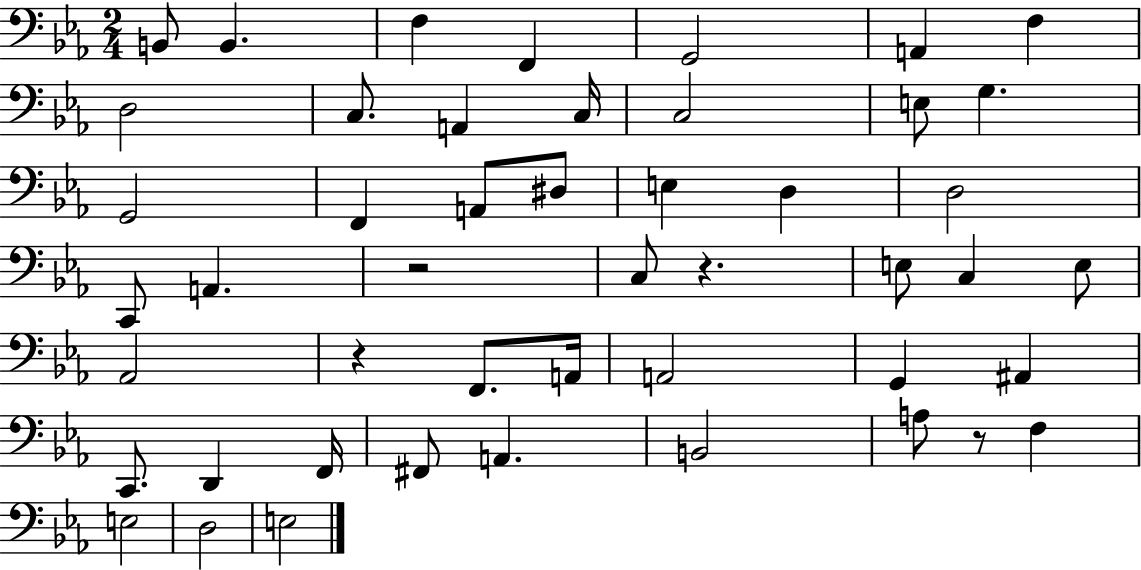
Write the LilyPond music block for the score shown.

{
  \clef bass
  \numericTimeSignature
  \time 2/4
  \key ees \major
  b,8 b,4. | f4 f,4 | g,2 | a,4 f4 | \break d2 | c8. a,4 c16 | c2 | e8 g4. | \break g,2 | f,4 a,8 dis8 | e4 d4 | d2 | \break c,8 a,4. | r2 | c8 r4. | e8 c4 e8 | \break aes,2 | r4 f,8. a,16 | a,2 | g,4 ais,4 | \break c,8. d,4 f,16 | fis,8 a,4. | b,2 | a8 r8 f4 | \break e2 | d2 | e2 | \bar "|."
}